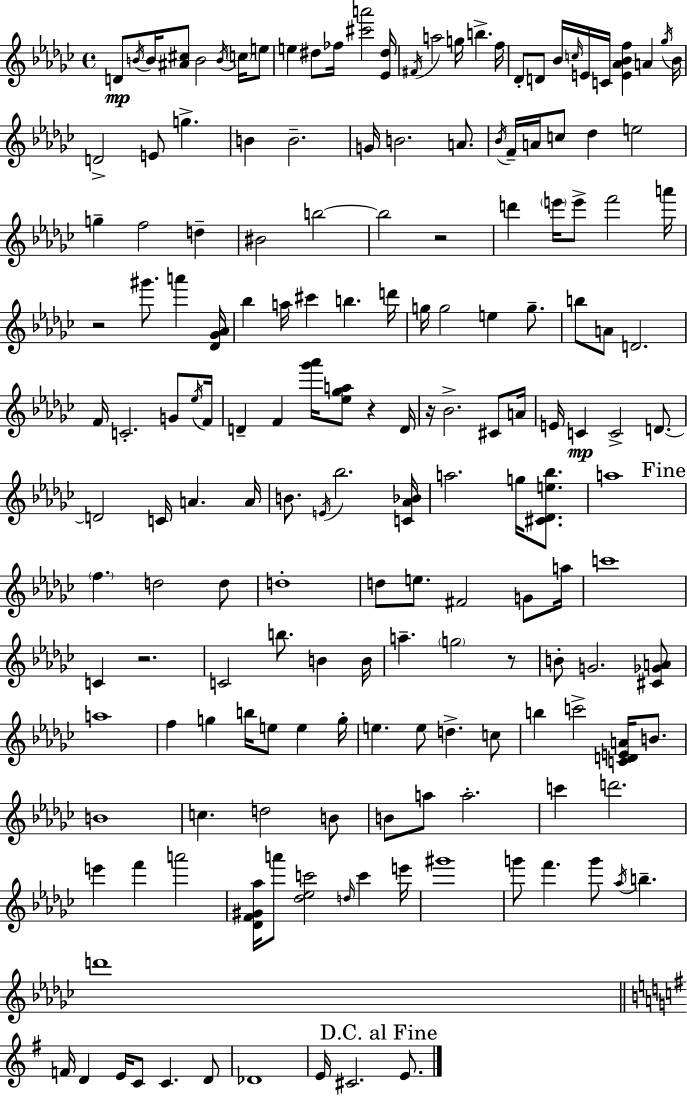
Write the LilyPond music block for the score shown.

{
  \clef treble
  \time 4/4
  \defaultTimeSignature
  \key ees \minor
  d'8\mp \acciaccatura { b'16 } b'16 <ais' cis''>8 b'2 \acciaccatura { b'16 } \parenthesize c''16 e''8 | e''4 dis''8 fes''16 <cis''' a'''>2 <ees' dis''>16 | \acciaccatura { fis'16 } a''2 g''16 b''4.-> f''16 | des'8-. d'8 bes'16 \grace { c''16 } e'16 c'16 <e' aes' bes' f''>4 a'4 \acciaccatura { ges''16 } bes'16 | \break d'2-> e'8 g''4.-> | b'4 b'2.-- | g'16 b'2. a'8. | \acciaccatura { bes'16 } f'16-- a'16 c''8 des''4 e''2 | \break g''4-- f''2 d''4-- | bis'2 b''2~ | b''2 r2 | d'''4 \parenthesize e'''16 e'''8-> f'''2 a'''16 | \break r2 gis'''8. a'''4 <des' ges' aes'>16 | bes''4 a''16 cis'''4 b''4. d'''16 | g''16 g''2 e''4 g''8.-- | b''8 a'8 d'2. | \break f'16 c'2.-. g'8 \acciaccatura { ees''16 } f'16 | d'4-- f'4 <ges''' aes'''>16 <ees'' ges'' a''>8 r4 d'16 | r16 bes'2.-> cis'8 a'16 | e'16 c'4\mp c'2-> d'8.~ | \break d'2 c'16 a'4. a'16 | b'8. \acciaccatura { e'16 } bes''2. <c' aes' bes'>16 | a''2. g''16 <cis' des' e'' bes''>8. | a''1 | \break \once \override Score.RehearsalMark.break-visibility = #begin-of-line-invisible \once \override Score.RehearsalMark.self-alignment-X = #RIGHT \mark "Fine" \parenthesize f''4. d''2 d''8 | d''1-. | d''8 e''8. fis'2 g'8 a''16 | c'''1 | \break c'4 r2. | c'2 b''8. b'4 b'16 | a''4.-- \parenthesize g''2 r8 | b'8-. g'2. <cis' ges' a'>8 | \break a''1 | f''4 g''4 b''16 e''8 e''4 g''16-. | e''4. e''8 d''4.-> c''8 | b''4 c'''2-> <c' d' e' a'>16 b'8. | \break b'1 | c''4. d''2 b'8 | b'8 a''8 a''2.-. | c'''4 d'''2. | \break e'''4 f'''4 a'''2 | <des' f' gis' aes''>16 a'''8 <des'' ees'' c'''>2 \grace { d''16 } c'''4 e'''16 | gis'''1 | g'''8 f'''4. g'''8 \acciaccatura { aes''16 } b''4.-- | \break d'''1 | \bar "||" \break \key g \major f'16 d'4 e'16 c'8 c'4. d'8 | des'1 | e'16 cis'2. e'8. | \once \override Score.RehearsalMark.break-visibility = #begin-of-line-invisible \once \override Score.RehearsalMark.self-alignment-X = #RIGHT \mark "D.C. al Fine" \bar "|."
}